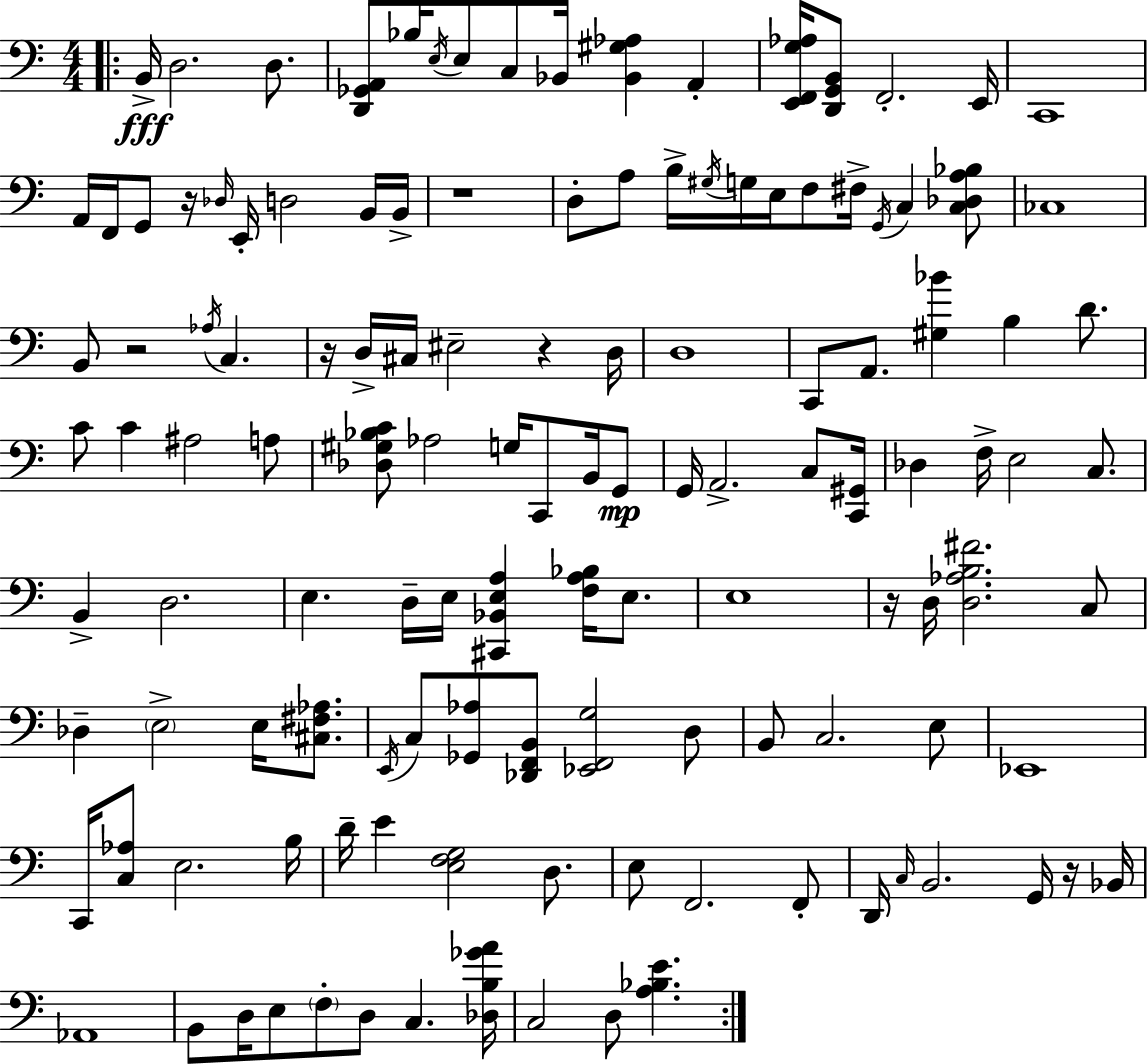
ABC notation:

X:1
T:
M:4/4
L:1/8
K:C clef=bass
|: !fff!!accent!B,,/2 D,6 D,3/2 | [D,,_G,,A,,] _B,/2 {/E,/2} E, C, _B,,/2 [_B,,^G,_A,]2 .=A,,2 | [E,,F,,G,_A,]/2 [D,,G,,B,,] .F,,6 E,,/2 | C,,8 |
A,,/2 F,,/2 G,, z/2 {_D,/2} .E,,/2 =D,4 B,,/2 !accent!B,,/2 | z8 | .D, A, !accent!B,/2 {/^G,/2} =G,/2 E,/2 F, !accent!^F,/2 {/=G,,/2} C,2 [C,_D,A,_B,] | _C,8 |
B,, z4 {/_A,/2} C,3 | z/2 !accent!D,/2 ^C,/2 !tenuto!^E,4 z2 D,/2 | D,8 | C,, A,,3/2 [^G,_B]2 =B,2 D3/2 |
C C2 ^A,4 =A, | [_D,^G,_B,C] _A,4 =G,/2 C,, =B,,/2 !mp!=G,, | G,,/2 !accent!A,,6 C, [C,,^G,,]/2 | _D,2 !accent!F,/2 E,4 C,3/2 |
!accent!B,,2 D,6 | E,3 !tenuto!D,/2 E,/2 [^C,,_B,,E,A,]2 [F,A,_B,]/2 E,3/2 | E,8 | z/2 D,/2 [D,_A,B,^F]6 C, |
!tenuto!_D,2 !accent!E,4 E,/2 [^C,^F,_A,]3/2 | {/E,,/2} C, [_G,,_A,] [_D,,F,,B,,] [_E,,F,,=G,]4 =D, | B,, C,6 E, | _E,,8 |
C,,/2 [C,_A,] E,6 B,/2 | !tenuto!D/2 E2 [E,F,G,]4 D,3/2 | E, F,,6 .F,, | D,,/2 {C,/2} B,,6 G,,/2 z/2 _B,,/2 |
_A,,8 | B,, D,/2 E, .F, D, C,3 [_D,B,_GA]/2 | C,4 D, [A,_B,E]3 :|